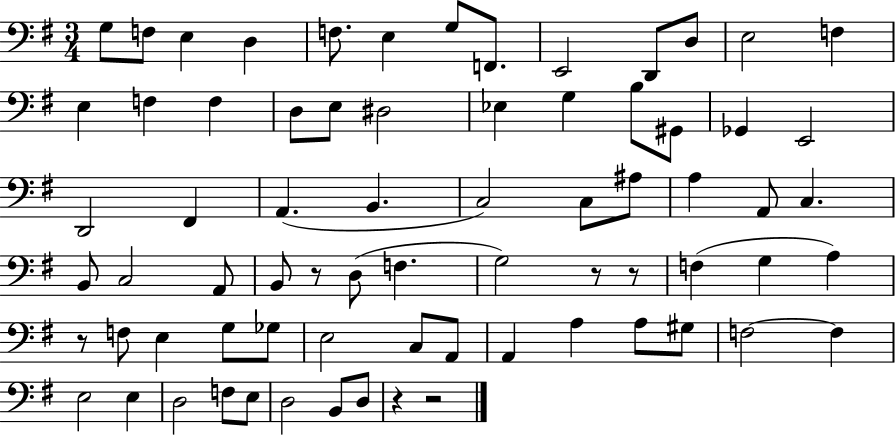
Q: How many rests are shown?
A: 6